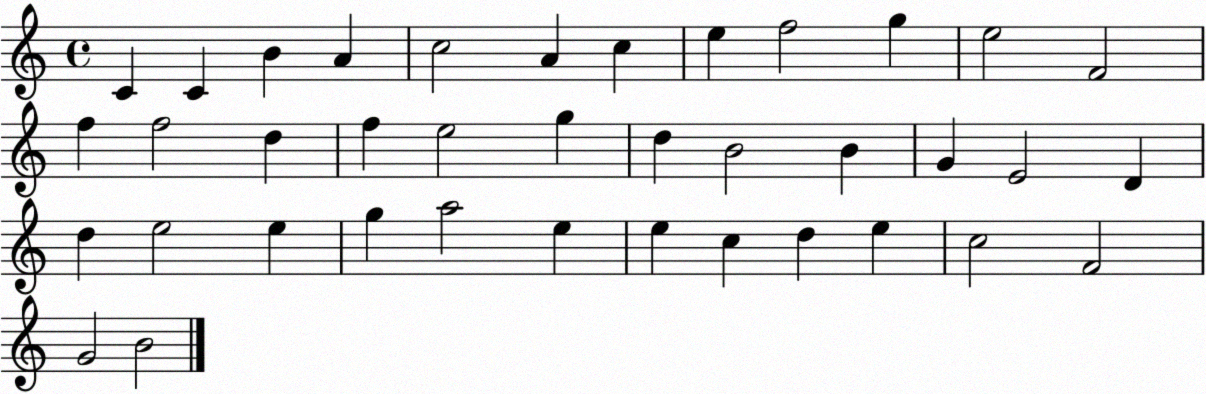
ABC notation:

X:1
T:
M:C
L:1/8
K:C
C2 C2 B2 A2 | c4 A2 c2 | e2 f4 g2 | e4 F4 |
f2 f4 d2 | f2 e4 g2 | d2 B4 B2 | G2 E4 D2 |
d2 e4 e2 | g2 a4 e2 | e2 c2 d2 e2 | c4 F4 |
G4 B4 |]